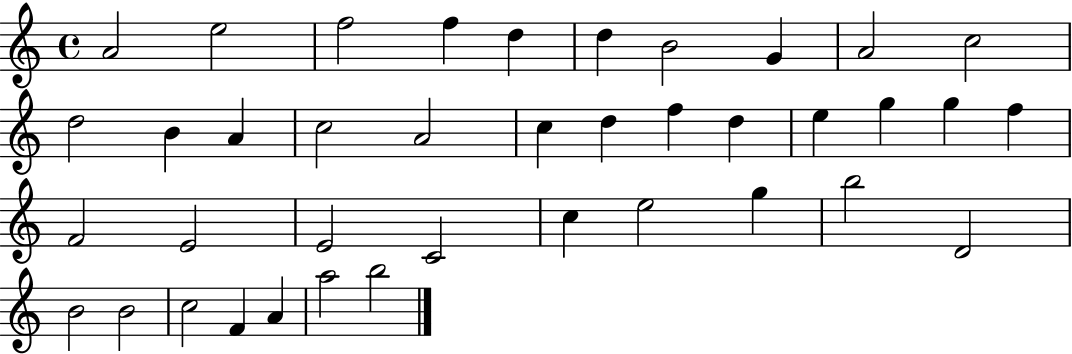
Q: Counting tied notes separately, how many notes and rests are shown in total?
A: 39